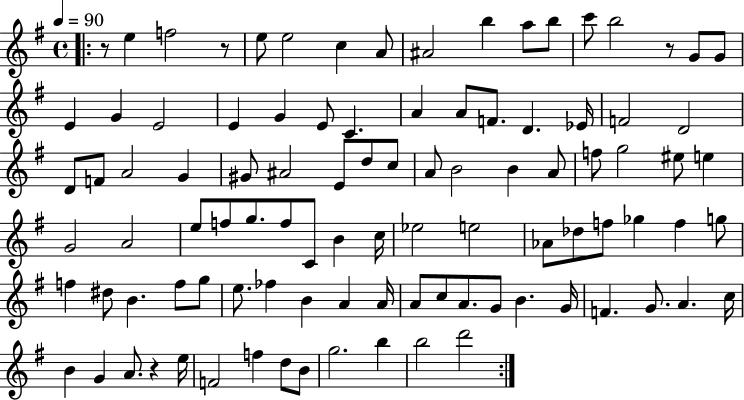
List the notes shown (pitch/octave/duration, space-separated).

R/e E5/q F5/h R/e E5/e E5/h C5/q A4/e A#4/h B5/q A5/e B5/e C6/e B5/h R/e G4/e G4/e E4/q G4/q E4/h E4/q G4/q E4/e C4/q. A4/q A4/e F4/e. D4/q. Eb4/s F4/h D4/h D4/e F4/e A4/h G4/q G#4/e A#4/h E4/e D5/e C5/e A4/e B4/h B4/q A4/e F5/e G5/h E#5/e E5/q G4/h A4/h E5/e F5/e G5/e. F5/e C4/e B4/q C5/s Eb5/h E5/h Ab4/e Db5/e F5/e Gb5/q F5/q G5/e F5/q D#5/e B4/q. F5/e G5/e E5/e. Fb5/q B4/q A4/q A4/s A4/e C5/e A4/e. G4/e B4/q. G4/s F4/q. G4/e. A4/q. C5/s B4/q G4/q A4/e. R/q E5/s F4/h F5/q D5/e B4/e G5/h. B5/q B5/h D6/h